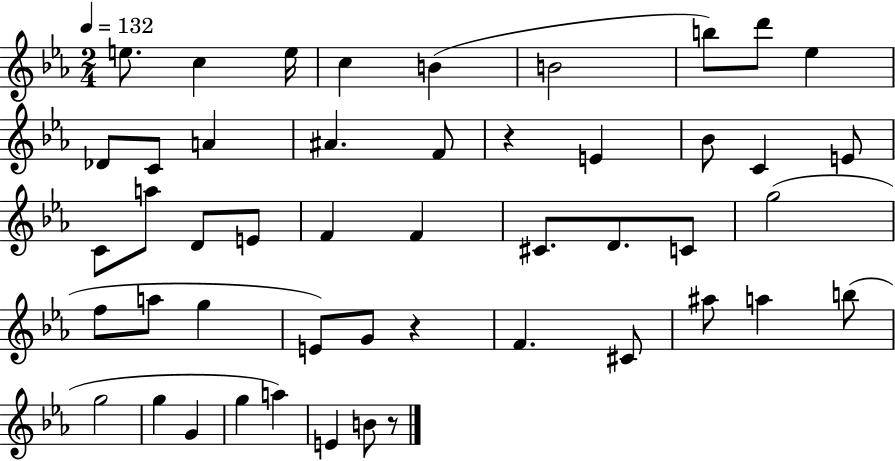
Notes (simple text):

E5/e. C5/q E5/s C5/q B4/q B4/h B5/e D6/e Eb5/q Db4/e C4/e A4/q A#4/q. F4/e R/q E4/q Bb4/e C4/q E4/e C4/e A5/e D4/e E4/e F4/q F4/q C#4/e. D4/e. C4/e G5/h F5/e A5/e G5/q E4/e G4/e R/q F4/q. C#4/e A#5/e A5/q B5/e G5/h G5/q G4/q G5/q A5/q E4/q B4/e R/e